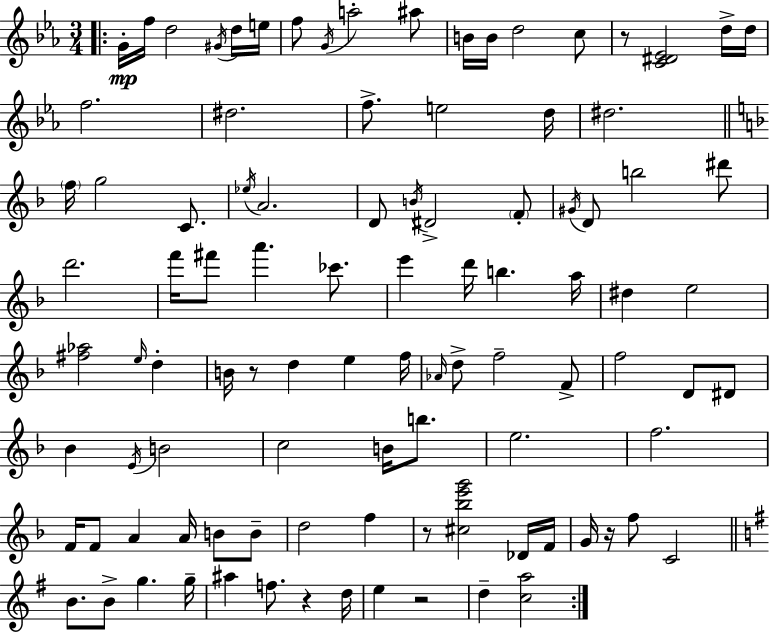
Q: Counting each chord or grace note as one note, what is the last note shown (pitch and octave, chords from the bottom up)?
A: [C5,A5]